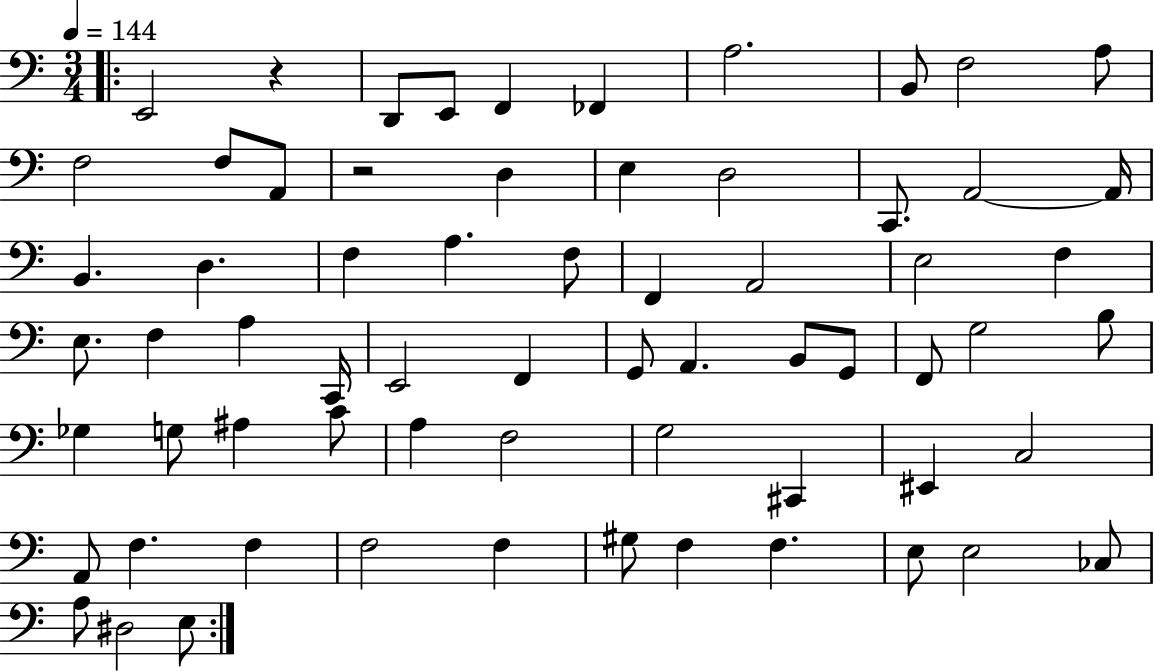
{
  \clef bass
  \numericTimeSignature
  \time 3/4
  \key c \major
  \tempo 4 = 144
  \repeat volta 2 { \bar ".|:" e,2 r4 | d,8 e,8 f,4 fes,4 | a2. | b,8 f2 a8 | \break f2 f8 a,8 | r2 d4 | e4 d2 | c,8. a,2~ a,16 | \break b,4. d4. | f4 a4. f8 | f,4 a,2 | e2 f4 | \break e8. f4 a4 c,16 | e,2 f,4 | g,8 a,4. b,8 g,8 | f,8 g2 b8 | \break ges4 g8 ais4 c'8 | a4 f2 | g2 cis,4 | eis,4 c2 | \break a,8 f4. f4 | f2 f4 | gis8 f4 f4. | e8 e2 ces8 | \break a8 dis2 e8 | }
}